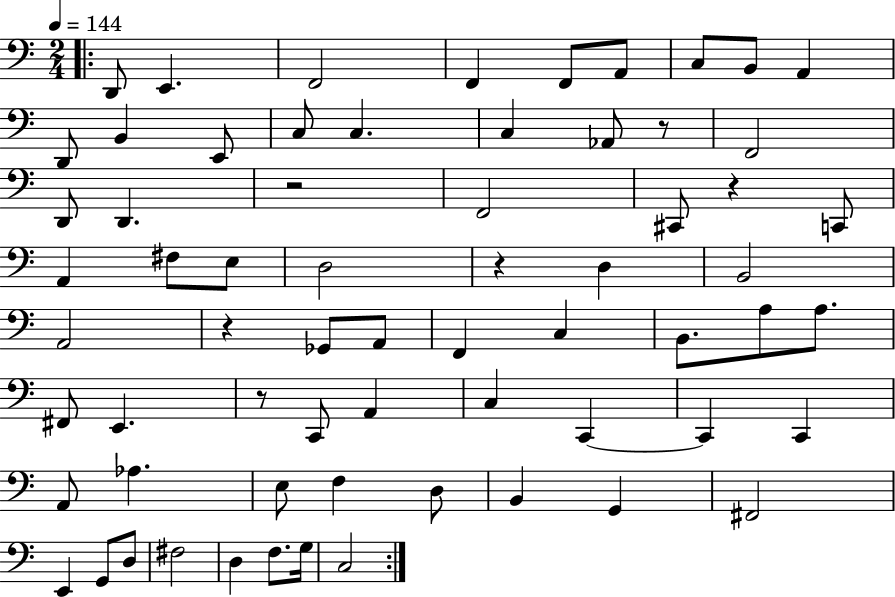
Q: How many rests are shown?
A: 6